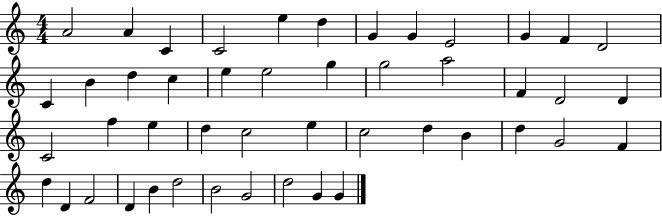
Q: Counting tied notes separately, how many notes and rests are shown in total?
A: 47